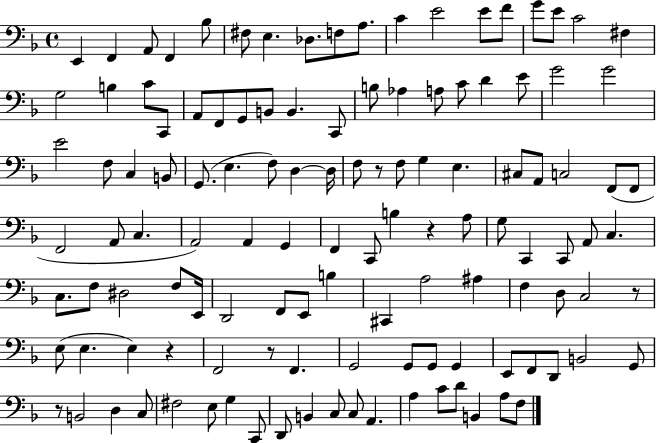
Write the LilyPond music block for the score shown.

{
  \clef bass
  \time 4/4
  \defaultTimeSignature
  \key f \major
  e,4 f,4 a,8 f,4 bes8 | fis8 e4. des8. f8 a8. | c'4 e'2 e'8 f'8 | g'8 e'8 c'2 fis4 | \break g2 b4 c'8 c,8 | a,8 f,8 g,8 b,8 b,4. c,8 | b8 aes4 a8 c'8 d'4 e'8 | g'2 g'2 | \break e'2 f8 c4 b,8 | g,8.( e4. f8) d4~ d16 | f8 r8 f8 g4 e4. | cis8 a,8 c2 f,8( f,8 | \break f,2 a,8 c4. | a,2) a,4 g,4 | f,4 c,8 b4 r4 a8 | g8 c,4 c,8 a,8 c4. | \break c8. f8 dis2 f8 e,16 | d,2 f,8 e,8 b4 | cis,4 a2 ais4 | f4 d8 c2 r8 | \break e8( e4. e4) r4 | f,2 r8 f,4. | g,2 g,8 g,8 g,4 | e,8 f,8 d,8 b,2 g,8 | \break r8 b,2 d4 c8 | fis2 e8 g4 c,8 | d,8 b,4 c8 c8 a,4. | a4 c'8 d'8 b,4 a8 f8 | \break \bar "|."
}